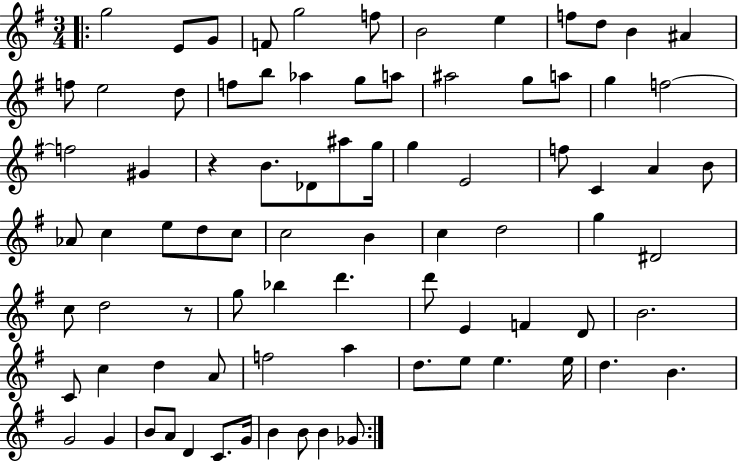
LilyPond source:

{
  \clef treble
  \numericTimeSignature
  \time 3/4
  \key g \major
  \repeat volta 2 { \bar ".|:" g''2 e'8 g'8 | f'8 g''2 f''8 | b'2 e''4 | f''8 d''8 b'4 ais'4 | \break f''8 e''2 d''8 | f''8 b''8 aes''4 g''8 a''8 | ais''2 g''8 a''8 | g''4 f''2~ | \break f''2 gis'4 | r4 b'8. des'8 ais''8 g''16 | g''4 e'2 | f''8 c'4 a'4 b'8 | \break aes'8 c''4 e''8 d''8 c''8 | c''2 b'4 | c''4 d''2 | g''4 dis'2 | \break c''8 d''2 r8 | g''8 bes''4 d'''4. | d'''8 e'4 f'4 d'8 | b'2. | \break c'8 c''4 d''4 a'8 | f''2 a''4 | d''8. e''8 e''4. e''16 | d''4. b'4. | \break g'2 g'4 | b'8 a'8 d'4 c'8. g'16 | b'4 b'8 b'4 ges'8 | }
}